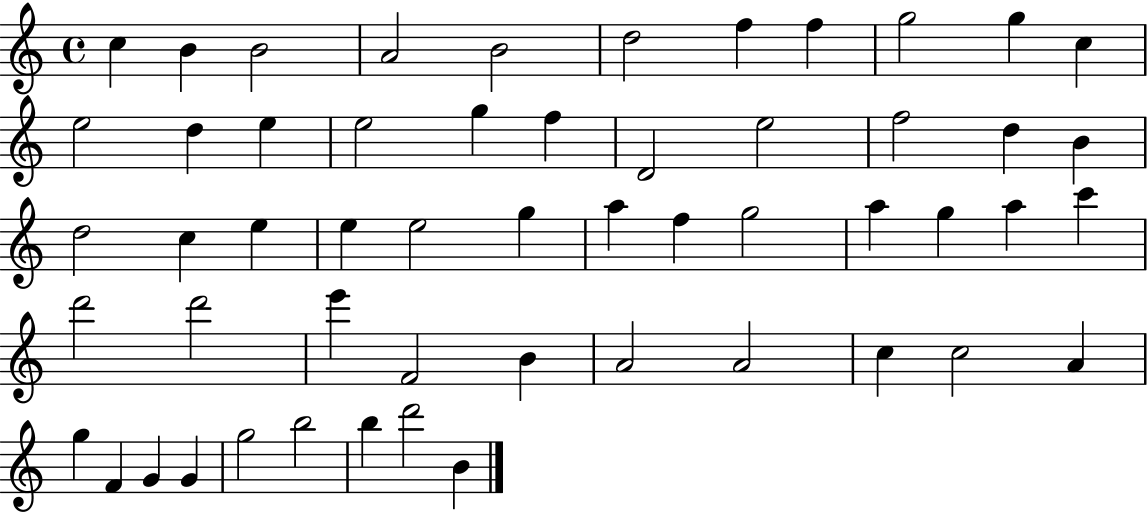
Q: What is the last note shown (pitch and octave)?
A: B4